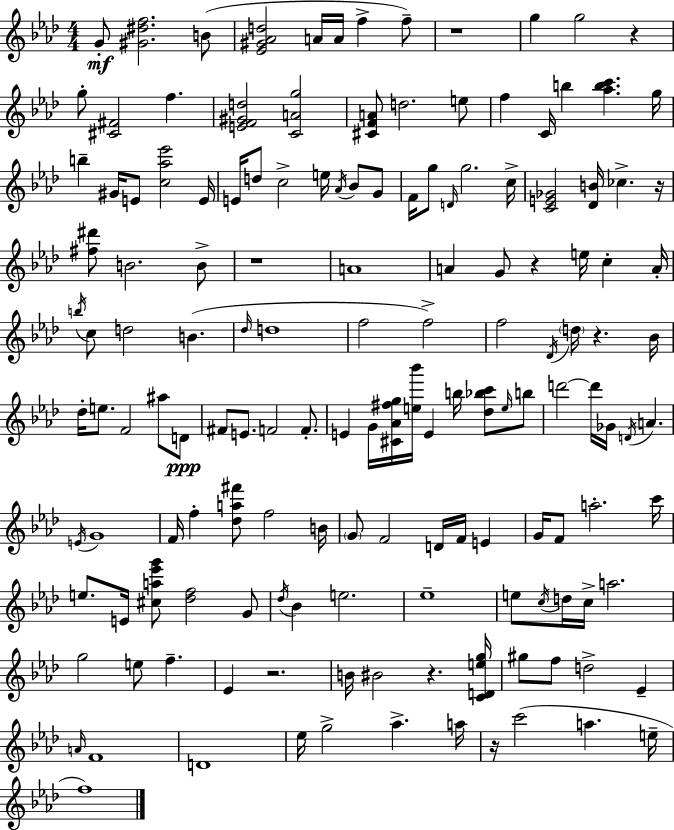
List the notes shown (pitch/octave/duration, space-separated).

G4/e [G#4,D#5,F5]/h. B4/e [Eb4,G#4,Ab4,D5]/h A4/s A4/s F5/q F5/e R/w G5/q G5/h R/q G5/e [C#4,F#4]/h F5/q. [E4,F4,G#4,D5]/h [C4,A4,G5]/h [C#4,F4,A4]/e D5/h. E5/e F5/q C4/s B5/q [Ab5,B5,C6]/q. G5/s B5/q G#4/s E4/e [C5,Ab5,Eb6]/h E4/s E4/s D5/e C5/h E5/s {Ab4/s} Bb4/e G4/e F4/s G5/e {D4/s} G5/h. C5/s [C4,E4,Gb4]/h [Db4,B4]/s Cb5/q. R/s [F#5,D#6]/e B4/h. B4/e R/w A4/w A4/q G4/e R/q E5/s C5/q A4/s {B5/s} C5/e D5/h B4/q. {Db5/s} D5/w F5/h F5/h F5/h {Db4/s} D5/s R/q. Bb4/s Db5/s E5/e. F4/h A#5/e D4/e F#4/e E4/e. F4/h F4/e. E4/q G4/s [C#4,Ab4,F#5,G5]/s [E5,Bb6]/s E4/q B5/s [Db5,Bb5,C6]/e {E5/s} B5/e D6/h D6/s Gb4/s {D4/s} A4/q. {E4/s} G4/w F4/s F5/q [Db5,A5,F#6]/e F5/h B4/s G4/e F4/h D4/s F4/s E4/q G4/s F4/e A5/h. C6/s E5/e. E4/s [C#5,A5,Eb6,G6]/e [Db5,F5]/h G4/e {Db5/s} Bb4/q E5/h. Eb5/w E5/e {C5/s} D5/s C5/s A5/h. G5/h E5/e F5/q. Eb4/q R/h. B4/s B#4/h R/q. [C4,D4,E5,G5]/s G#5/e F5/e D5/h Eb4/q {A4/s} F4/w D4/w Eb5/s G5/h Ab5/q. A5/s R/s C6/h A5/q. E5/s F5/w